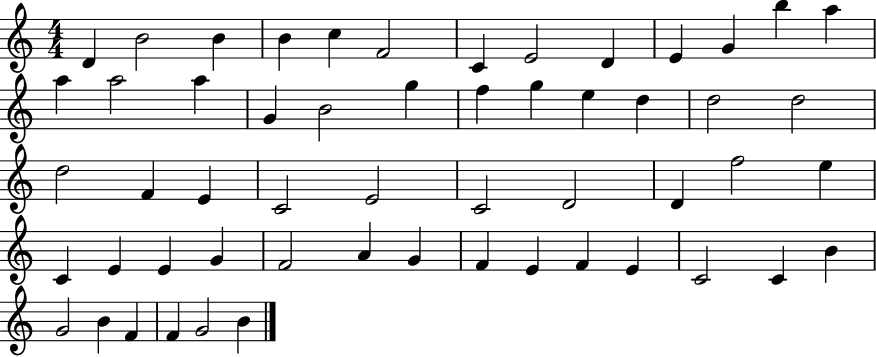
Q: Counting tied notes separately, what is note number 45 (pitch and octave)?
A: F4